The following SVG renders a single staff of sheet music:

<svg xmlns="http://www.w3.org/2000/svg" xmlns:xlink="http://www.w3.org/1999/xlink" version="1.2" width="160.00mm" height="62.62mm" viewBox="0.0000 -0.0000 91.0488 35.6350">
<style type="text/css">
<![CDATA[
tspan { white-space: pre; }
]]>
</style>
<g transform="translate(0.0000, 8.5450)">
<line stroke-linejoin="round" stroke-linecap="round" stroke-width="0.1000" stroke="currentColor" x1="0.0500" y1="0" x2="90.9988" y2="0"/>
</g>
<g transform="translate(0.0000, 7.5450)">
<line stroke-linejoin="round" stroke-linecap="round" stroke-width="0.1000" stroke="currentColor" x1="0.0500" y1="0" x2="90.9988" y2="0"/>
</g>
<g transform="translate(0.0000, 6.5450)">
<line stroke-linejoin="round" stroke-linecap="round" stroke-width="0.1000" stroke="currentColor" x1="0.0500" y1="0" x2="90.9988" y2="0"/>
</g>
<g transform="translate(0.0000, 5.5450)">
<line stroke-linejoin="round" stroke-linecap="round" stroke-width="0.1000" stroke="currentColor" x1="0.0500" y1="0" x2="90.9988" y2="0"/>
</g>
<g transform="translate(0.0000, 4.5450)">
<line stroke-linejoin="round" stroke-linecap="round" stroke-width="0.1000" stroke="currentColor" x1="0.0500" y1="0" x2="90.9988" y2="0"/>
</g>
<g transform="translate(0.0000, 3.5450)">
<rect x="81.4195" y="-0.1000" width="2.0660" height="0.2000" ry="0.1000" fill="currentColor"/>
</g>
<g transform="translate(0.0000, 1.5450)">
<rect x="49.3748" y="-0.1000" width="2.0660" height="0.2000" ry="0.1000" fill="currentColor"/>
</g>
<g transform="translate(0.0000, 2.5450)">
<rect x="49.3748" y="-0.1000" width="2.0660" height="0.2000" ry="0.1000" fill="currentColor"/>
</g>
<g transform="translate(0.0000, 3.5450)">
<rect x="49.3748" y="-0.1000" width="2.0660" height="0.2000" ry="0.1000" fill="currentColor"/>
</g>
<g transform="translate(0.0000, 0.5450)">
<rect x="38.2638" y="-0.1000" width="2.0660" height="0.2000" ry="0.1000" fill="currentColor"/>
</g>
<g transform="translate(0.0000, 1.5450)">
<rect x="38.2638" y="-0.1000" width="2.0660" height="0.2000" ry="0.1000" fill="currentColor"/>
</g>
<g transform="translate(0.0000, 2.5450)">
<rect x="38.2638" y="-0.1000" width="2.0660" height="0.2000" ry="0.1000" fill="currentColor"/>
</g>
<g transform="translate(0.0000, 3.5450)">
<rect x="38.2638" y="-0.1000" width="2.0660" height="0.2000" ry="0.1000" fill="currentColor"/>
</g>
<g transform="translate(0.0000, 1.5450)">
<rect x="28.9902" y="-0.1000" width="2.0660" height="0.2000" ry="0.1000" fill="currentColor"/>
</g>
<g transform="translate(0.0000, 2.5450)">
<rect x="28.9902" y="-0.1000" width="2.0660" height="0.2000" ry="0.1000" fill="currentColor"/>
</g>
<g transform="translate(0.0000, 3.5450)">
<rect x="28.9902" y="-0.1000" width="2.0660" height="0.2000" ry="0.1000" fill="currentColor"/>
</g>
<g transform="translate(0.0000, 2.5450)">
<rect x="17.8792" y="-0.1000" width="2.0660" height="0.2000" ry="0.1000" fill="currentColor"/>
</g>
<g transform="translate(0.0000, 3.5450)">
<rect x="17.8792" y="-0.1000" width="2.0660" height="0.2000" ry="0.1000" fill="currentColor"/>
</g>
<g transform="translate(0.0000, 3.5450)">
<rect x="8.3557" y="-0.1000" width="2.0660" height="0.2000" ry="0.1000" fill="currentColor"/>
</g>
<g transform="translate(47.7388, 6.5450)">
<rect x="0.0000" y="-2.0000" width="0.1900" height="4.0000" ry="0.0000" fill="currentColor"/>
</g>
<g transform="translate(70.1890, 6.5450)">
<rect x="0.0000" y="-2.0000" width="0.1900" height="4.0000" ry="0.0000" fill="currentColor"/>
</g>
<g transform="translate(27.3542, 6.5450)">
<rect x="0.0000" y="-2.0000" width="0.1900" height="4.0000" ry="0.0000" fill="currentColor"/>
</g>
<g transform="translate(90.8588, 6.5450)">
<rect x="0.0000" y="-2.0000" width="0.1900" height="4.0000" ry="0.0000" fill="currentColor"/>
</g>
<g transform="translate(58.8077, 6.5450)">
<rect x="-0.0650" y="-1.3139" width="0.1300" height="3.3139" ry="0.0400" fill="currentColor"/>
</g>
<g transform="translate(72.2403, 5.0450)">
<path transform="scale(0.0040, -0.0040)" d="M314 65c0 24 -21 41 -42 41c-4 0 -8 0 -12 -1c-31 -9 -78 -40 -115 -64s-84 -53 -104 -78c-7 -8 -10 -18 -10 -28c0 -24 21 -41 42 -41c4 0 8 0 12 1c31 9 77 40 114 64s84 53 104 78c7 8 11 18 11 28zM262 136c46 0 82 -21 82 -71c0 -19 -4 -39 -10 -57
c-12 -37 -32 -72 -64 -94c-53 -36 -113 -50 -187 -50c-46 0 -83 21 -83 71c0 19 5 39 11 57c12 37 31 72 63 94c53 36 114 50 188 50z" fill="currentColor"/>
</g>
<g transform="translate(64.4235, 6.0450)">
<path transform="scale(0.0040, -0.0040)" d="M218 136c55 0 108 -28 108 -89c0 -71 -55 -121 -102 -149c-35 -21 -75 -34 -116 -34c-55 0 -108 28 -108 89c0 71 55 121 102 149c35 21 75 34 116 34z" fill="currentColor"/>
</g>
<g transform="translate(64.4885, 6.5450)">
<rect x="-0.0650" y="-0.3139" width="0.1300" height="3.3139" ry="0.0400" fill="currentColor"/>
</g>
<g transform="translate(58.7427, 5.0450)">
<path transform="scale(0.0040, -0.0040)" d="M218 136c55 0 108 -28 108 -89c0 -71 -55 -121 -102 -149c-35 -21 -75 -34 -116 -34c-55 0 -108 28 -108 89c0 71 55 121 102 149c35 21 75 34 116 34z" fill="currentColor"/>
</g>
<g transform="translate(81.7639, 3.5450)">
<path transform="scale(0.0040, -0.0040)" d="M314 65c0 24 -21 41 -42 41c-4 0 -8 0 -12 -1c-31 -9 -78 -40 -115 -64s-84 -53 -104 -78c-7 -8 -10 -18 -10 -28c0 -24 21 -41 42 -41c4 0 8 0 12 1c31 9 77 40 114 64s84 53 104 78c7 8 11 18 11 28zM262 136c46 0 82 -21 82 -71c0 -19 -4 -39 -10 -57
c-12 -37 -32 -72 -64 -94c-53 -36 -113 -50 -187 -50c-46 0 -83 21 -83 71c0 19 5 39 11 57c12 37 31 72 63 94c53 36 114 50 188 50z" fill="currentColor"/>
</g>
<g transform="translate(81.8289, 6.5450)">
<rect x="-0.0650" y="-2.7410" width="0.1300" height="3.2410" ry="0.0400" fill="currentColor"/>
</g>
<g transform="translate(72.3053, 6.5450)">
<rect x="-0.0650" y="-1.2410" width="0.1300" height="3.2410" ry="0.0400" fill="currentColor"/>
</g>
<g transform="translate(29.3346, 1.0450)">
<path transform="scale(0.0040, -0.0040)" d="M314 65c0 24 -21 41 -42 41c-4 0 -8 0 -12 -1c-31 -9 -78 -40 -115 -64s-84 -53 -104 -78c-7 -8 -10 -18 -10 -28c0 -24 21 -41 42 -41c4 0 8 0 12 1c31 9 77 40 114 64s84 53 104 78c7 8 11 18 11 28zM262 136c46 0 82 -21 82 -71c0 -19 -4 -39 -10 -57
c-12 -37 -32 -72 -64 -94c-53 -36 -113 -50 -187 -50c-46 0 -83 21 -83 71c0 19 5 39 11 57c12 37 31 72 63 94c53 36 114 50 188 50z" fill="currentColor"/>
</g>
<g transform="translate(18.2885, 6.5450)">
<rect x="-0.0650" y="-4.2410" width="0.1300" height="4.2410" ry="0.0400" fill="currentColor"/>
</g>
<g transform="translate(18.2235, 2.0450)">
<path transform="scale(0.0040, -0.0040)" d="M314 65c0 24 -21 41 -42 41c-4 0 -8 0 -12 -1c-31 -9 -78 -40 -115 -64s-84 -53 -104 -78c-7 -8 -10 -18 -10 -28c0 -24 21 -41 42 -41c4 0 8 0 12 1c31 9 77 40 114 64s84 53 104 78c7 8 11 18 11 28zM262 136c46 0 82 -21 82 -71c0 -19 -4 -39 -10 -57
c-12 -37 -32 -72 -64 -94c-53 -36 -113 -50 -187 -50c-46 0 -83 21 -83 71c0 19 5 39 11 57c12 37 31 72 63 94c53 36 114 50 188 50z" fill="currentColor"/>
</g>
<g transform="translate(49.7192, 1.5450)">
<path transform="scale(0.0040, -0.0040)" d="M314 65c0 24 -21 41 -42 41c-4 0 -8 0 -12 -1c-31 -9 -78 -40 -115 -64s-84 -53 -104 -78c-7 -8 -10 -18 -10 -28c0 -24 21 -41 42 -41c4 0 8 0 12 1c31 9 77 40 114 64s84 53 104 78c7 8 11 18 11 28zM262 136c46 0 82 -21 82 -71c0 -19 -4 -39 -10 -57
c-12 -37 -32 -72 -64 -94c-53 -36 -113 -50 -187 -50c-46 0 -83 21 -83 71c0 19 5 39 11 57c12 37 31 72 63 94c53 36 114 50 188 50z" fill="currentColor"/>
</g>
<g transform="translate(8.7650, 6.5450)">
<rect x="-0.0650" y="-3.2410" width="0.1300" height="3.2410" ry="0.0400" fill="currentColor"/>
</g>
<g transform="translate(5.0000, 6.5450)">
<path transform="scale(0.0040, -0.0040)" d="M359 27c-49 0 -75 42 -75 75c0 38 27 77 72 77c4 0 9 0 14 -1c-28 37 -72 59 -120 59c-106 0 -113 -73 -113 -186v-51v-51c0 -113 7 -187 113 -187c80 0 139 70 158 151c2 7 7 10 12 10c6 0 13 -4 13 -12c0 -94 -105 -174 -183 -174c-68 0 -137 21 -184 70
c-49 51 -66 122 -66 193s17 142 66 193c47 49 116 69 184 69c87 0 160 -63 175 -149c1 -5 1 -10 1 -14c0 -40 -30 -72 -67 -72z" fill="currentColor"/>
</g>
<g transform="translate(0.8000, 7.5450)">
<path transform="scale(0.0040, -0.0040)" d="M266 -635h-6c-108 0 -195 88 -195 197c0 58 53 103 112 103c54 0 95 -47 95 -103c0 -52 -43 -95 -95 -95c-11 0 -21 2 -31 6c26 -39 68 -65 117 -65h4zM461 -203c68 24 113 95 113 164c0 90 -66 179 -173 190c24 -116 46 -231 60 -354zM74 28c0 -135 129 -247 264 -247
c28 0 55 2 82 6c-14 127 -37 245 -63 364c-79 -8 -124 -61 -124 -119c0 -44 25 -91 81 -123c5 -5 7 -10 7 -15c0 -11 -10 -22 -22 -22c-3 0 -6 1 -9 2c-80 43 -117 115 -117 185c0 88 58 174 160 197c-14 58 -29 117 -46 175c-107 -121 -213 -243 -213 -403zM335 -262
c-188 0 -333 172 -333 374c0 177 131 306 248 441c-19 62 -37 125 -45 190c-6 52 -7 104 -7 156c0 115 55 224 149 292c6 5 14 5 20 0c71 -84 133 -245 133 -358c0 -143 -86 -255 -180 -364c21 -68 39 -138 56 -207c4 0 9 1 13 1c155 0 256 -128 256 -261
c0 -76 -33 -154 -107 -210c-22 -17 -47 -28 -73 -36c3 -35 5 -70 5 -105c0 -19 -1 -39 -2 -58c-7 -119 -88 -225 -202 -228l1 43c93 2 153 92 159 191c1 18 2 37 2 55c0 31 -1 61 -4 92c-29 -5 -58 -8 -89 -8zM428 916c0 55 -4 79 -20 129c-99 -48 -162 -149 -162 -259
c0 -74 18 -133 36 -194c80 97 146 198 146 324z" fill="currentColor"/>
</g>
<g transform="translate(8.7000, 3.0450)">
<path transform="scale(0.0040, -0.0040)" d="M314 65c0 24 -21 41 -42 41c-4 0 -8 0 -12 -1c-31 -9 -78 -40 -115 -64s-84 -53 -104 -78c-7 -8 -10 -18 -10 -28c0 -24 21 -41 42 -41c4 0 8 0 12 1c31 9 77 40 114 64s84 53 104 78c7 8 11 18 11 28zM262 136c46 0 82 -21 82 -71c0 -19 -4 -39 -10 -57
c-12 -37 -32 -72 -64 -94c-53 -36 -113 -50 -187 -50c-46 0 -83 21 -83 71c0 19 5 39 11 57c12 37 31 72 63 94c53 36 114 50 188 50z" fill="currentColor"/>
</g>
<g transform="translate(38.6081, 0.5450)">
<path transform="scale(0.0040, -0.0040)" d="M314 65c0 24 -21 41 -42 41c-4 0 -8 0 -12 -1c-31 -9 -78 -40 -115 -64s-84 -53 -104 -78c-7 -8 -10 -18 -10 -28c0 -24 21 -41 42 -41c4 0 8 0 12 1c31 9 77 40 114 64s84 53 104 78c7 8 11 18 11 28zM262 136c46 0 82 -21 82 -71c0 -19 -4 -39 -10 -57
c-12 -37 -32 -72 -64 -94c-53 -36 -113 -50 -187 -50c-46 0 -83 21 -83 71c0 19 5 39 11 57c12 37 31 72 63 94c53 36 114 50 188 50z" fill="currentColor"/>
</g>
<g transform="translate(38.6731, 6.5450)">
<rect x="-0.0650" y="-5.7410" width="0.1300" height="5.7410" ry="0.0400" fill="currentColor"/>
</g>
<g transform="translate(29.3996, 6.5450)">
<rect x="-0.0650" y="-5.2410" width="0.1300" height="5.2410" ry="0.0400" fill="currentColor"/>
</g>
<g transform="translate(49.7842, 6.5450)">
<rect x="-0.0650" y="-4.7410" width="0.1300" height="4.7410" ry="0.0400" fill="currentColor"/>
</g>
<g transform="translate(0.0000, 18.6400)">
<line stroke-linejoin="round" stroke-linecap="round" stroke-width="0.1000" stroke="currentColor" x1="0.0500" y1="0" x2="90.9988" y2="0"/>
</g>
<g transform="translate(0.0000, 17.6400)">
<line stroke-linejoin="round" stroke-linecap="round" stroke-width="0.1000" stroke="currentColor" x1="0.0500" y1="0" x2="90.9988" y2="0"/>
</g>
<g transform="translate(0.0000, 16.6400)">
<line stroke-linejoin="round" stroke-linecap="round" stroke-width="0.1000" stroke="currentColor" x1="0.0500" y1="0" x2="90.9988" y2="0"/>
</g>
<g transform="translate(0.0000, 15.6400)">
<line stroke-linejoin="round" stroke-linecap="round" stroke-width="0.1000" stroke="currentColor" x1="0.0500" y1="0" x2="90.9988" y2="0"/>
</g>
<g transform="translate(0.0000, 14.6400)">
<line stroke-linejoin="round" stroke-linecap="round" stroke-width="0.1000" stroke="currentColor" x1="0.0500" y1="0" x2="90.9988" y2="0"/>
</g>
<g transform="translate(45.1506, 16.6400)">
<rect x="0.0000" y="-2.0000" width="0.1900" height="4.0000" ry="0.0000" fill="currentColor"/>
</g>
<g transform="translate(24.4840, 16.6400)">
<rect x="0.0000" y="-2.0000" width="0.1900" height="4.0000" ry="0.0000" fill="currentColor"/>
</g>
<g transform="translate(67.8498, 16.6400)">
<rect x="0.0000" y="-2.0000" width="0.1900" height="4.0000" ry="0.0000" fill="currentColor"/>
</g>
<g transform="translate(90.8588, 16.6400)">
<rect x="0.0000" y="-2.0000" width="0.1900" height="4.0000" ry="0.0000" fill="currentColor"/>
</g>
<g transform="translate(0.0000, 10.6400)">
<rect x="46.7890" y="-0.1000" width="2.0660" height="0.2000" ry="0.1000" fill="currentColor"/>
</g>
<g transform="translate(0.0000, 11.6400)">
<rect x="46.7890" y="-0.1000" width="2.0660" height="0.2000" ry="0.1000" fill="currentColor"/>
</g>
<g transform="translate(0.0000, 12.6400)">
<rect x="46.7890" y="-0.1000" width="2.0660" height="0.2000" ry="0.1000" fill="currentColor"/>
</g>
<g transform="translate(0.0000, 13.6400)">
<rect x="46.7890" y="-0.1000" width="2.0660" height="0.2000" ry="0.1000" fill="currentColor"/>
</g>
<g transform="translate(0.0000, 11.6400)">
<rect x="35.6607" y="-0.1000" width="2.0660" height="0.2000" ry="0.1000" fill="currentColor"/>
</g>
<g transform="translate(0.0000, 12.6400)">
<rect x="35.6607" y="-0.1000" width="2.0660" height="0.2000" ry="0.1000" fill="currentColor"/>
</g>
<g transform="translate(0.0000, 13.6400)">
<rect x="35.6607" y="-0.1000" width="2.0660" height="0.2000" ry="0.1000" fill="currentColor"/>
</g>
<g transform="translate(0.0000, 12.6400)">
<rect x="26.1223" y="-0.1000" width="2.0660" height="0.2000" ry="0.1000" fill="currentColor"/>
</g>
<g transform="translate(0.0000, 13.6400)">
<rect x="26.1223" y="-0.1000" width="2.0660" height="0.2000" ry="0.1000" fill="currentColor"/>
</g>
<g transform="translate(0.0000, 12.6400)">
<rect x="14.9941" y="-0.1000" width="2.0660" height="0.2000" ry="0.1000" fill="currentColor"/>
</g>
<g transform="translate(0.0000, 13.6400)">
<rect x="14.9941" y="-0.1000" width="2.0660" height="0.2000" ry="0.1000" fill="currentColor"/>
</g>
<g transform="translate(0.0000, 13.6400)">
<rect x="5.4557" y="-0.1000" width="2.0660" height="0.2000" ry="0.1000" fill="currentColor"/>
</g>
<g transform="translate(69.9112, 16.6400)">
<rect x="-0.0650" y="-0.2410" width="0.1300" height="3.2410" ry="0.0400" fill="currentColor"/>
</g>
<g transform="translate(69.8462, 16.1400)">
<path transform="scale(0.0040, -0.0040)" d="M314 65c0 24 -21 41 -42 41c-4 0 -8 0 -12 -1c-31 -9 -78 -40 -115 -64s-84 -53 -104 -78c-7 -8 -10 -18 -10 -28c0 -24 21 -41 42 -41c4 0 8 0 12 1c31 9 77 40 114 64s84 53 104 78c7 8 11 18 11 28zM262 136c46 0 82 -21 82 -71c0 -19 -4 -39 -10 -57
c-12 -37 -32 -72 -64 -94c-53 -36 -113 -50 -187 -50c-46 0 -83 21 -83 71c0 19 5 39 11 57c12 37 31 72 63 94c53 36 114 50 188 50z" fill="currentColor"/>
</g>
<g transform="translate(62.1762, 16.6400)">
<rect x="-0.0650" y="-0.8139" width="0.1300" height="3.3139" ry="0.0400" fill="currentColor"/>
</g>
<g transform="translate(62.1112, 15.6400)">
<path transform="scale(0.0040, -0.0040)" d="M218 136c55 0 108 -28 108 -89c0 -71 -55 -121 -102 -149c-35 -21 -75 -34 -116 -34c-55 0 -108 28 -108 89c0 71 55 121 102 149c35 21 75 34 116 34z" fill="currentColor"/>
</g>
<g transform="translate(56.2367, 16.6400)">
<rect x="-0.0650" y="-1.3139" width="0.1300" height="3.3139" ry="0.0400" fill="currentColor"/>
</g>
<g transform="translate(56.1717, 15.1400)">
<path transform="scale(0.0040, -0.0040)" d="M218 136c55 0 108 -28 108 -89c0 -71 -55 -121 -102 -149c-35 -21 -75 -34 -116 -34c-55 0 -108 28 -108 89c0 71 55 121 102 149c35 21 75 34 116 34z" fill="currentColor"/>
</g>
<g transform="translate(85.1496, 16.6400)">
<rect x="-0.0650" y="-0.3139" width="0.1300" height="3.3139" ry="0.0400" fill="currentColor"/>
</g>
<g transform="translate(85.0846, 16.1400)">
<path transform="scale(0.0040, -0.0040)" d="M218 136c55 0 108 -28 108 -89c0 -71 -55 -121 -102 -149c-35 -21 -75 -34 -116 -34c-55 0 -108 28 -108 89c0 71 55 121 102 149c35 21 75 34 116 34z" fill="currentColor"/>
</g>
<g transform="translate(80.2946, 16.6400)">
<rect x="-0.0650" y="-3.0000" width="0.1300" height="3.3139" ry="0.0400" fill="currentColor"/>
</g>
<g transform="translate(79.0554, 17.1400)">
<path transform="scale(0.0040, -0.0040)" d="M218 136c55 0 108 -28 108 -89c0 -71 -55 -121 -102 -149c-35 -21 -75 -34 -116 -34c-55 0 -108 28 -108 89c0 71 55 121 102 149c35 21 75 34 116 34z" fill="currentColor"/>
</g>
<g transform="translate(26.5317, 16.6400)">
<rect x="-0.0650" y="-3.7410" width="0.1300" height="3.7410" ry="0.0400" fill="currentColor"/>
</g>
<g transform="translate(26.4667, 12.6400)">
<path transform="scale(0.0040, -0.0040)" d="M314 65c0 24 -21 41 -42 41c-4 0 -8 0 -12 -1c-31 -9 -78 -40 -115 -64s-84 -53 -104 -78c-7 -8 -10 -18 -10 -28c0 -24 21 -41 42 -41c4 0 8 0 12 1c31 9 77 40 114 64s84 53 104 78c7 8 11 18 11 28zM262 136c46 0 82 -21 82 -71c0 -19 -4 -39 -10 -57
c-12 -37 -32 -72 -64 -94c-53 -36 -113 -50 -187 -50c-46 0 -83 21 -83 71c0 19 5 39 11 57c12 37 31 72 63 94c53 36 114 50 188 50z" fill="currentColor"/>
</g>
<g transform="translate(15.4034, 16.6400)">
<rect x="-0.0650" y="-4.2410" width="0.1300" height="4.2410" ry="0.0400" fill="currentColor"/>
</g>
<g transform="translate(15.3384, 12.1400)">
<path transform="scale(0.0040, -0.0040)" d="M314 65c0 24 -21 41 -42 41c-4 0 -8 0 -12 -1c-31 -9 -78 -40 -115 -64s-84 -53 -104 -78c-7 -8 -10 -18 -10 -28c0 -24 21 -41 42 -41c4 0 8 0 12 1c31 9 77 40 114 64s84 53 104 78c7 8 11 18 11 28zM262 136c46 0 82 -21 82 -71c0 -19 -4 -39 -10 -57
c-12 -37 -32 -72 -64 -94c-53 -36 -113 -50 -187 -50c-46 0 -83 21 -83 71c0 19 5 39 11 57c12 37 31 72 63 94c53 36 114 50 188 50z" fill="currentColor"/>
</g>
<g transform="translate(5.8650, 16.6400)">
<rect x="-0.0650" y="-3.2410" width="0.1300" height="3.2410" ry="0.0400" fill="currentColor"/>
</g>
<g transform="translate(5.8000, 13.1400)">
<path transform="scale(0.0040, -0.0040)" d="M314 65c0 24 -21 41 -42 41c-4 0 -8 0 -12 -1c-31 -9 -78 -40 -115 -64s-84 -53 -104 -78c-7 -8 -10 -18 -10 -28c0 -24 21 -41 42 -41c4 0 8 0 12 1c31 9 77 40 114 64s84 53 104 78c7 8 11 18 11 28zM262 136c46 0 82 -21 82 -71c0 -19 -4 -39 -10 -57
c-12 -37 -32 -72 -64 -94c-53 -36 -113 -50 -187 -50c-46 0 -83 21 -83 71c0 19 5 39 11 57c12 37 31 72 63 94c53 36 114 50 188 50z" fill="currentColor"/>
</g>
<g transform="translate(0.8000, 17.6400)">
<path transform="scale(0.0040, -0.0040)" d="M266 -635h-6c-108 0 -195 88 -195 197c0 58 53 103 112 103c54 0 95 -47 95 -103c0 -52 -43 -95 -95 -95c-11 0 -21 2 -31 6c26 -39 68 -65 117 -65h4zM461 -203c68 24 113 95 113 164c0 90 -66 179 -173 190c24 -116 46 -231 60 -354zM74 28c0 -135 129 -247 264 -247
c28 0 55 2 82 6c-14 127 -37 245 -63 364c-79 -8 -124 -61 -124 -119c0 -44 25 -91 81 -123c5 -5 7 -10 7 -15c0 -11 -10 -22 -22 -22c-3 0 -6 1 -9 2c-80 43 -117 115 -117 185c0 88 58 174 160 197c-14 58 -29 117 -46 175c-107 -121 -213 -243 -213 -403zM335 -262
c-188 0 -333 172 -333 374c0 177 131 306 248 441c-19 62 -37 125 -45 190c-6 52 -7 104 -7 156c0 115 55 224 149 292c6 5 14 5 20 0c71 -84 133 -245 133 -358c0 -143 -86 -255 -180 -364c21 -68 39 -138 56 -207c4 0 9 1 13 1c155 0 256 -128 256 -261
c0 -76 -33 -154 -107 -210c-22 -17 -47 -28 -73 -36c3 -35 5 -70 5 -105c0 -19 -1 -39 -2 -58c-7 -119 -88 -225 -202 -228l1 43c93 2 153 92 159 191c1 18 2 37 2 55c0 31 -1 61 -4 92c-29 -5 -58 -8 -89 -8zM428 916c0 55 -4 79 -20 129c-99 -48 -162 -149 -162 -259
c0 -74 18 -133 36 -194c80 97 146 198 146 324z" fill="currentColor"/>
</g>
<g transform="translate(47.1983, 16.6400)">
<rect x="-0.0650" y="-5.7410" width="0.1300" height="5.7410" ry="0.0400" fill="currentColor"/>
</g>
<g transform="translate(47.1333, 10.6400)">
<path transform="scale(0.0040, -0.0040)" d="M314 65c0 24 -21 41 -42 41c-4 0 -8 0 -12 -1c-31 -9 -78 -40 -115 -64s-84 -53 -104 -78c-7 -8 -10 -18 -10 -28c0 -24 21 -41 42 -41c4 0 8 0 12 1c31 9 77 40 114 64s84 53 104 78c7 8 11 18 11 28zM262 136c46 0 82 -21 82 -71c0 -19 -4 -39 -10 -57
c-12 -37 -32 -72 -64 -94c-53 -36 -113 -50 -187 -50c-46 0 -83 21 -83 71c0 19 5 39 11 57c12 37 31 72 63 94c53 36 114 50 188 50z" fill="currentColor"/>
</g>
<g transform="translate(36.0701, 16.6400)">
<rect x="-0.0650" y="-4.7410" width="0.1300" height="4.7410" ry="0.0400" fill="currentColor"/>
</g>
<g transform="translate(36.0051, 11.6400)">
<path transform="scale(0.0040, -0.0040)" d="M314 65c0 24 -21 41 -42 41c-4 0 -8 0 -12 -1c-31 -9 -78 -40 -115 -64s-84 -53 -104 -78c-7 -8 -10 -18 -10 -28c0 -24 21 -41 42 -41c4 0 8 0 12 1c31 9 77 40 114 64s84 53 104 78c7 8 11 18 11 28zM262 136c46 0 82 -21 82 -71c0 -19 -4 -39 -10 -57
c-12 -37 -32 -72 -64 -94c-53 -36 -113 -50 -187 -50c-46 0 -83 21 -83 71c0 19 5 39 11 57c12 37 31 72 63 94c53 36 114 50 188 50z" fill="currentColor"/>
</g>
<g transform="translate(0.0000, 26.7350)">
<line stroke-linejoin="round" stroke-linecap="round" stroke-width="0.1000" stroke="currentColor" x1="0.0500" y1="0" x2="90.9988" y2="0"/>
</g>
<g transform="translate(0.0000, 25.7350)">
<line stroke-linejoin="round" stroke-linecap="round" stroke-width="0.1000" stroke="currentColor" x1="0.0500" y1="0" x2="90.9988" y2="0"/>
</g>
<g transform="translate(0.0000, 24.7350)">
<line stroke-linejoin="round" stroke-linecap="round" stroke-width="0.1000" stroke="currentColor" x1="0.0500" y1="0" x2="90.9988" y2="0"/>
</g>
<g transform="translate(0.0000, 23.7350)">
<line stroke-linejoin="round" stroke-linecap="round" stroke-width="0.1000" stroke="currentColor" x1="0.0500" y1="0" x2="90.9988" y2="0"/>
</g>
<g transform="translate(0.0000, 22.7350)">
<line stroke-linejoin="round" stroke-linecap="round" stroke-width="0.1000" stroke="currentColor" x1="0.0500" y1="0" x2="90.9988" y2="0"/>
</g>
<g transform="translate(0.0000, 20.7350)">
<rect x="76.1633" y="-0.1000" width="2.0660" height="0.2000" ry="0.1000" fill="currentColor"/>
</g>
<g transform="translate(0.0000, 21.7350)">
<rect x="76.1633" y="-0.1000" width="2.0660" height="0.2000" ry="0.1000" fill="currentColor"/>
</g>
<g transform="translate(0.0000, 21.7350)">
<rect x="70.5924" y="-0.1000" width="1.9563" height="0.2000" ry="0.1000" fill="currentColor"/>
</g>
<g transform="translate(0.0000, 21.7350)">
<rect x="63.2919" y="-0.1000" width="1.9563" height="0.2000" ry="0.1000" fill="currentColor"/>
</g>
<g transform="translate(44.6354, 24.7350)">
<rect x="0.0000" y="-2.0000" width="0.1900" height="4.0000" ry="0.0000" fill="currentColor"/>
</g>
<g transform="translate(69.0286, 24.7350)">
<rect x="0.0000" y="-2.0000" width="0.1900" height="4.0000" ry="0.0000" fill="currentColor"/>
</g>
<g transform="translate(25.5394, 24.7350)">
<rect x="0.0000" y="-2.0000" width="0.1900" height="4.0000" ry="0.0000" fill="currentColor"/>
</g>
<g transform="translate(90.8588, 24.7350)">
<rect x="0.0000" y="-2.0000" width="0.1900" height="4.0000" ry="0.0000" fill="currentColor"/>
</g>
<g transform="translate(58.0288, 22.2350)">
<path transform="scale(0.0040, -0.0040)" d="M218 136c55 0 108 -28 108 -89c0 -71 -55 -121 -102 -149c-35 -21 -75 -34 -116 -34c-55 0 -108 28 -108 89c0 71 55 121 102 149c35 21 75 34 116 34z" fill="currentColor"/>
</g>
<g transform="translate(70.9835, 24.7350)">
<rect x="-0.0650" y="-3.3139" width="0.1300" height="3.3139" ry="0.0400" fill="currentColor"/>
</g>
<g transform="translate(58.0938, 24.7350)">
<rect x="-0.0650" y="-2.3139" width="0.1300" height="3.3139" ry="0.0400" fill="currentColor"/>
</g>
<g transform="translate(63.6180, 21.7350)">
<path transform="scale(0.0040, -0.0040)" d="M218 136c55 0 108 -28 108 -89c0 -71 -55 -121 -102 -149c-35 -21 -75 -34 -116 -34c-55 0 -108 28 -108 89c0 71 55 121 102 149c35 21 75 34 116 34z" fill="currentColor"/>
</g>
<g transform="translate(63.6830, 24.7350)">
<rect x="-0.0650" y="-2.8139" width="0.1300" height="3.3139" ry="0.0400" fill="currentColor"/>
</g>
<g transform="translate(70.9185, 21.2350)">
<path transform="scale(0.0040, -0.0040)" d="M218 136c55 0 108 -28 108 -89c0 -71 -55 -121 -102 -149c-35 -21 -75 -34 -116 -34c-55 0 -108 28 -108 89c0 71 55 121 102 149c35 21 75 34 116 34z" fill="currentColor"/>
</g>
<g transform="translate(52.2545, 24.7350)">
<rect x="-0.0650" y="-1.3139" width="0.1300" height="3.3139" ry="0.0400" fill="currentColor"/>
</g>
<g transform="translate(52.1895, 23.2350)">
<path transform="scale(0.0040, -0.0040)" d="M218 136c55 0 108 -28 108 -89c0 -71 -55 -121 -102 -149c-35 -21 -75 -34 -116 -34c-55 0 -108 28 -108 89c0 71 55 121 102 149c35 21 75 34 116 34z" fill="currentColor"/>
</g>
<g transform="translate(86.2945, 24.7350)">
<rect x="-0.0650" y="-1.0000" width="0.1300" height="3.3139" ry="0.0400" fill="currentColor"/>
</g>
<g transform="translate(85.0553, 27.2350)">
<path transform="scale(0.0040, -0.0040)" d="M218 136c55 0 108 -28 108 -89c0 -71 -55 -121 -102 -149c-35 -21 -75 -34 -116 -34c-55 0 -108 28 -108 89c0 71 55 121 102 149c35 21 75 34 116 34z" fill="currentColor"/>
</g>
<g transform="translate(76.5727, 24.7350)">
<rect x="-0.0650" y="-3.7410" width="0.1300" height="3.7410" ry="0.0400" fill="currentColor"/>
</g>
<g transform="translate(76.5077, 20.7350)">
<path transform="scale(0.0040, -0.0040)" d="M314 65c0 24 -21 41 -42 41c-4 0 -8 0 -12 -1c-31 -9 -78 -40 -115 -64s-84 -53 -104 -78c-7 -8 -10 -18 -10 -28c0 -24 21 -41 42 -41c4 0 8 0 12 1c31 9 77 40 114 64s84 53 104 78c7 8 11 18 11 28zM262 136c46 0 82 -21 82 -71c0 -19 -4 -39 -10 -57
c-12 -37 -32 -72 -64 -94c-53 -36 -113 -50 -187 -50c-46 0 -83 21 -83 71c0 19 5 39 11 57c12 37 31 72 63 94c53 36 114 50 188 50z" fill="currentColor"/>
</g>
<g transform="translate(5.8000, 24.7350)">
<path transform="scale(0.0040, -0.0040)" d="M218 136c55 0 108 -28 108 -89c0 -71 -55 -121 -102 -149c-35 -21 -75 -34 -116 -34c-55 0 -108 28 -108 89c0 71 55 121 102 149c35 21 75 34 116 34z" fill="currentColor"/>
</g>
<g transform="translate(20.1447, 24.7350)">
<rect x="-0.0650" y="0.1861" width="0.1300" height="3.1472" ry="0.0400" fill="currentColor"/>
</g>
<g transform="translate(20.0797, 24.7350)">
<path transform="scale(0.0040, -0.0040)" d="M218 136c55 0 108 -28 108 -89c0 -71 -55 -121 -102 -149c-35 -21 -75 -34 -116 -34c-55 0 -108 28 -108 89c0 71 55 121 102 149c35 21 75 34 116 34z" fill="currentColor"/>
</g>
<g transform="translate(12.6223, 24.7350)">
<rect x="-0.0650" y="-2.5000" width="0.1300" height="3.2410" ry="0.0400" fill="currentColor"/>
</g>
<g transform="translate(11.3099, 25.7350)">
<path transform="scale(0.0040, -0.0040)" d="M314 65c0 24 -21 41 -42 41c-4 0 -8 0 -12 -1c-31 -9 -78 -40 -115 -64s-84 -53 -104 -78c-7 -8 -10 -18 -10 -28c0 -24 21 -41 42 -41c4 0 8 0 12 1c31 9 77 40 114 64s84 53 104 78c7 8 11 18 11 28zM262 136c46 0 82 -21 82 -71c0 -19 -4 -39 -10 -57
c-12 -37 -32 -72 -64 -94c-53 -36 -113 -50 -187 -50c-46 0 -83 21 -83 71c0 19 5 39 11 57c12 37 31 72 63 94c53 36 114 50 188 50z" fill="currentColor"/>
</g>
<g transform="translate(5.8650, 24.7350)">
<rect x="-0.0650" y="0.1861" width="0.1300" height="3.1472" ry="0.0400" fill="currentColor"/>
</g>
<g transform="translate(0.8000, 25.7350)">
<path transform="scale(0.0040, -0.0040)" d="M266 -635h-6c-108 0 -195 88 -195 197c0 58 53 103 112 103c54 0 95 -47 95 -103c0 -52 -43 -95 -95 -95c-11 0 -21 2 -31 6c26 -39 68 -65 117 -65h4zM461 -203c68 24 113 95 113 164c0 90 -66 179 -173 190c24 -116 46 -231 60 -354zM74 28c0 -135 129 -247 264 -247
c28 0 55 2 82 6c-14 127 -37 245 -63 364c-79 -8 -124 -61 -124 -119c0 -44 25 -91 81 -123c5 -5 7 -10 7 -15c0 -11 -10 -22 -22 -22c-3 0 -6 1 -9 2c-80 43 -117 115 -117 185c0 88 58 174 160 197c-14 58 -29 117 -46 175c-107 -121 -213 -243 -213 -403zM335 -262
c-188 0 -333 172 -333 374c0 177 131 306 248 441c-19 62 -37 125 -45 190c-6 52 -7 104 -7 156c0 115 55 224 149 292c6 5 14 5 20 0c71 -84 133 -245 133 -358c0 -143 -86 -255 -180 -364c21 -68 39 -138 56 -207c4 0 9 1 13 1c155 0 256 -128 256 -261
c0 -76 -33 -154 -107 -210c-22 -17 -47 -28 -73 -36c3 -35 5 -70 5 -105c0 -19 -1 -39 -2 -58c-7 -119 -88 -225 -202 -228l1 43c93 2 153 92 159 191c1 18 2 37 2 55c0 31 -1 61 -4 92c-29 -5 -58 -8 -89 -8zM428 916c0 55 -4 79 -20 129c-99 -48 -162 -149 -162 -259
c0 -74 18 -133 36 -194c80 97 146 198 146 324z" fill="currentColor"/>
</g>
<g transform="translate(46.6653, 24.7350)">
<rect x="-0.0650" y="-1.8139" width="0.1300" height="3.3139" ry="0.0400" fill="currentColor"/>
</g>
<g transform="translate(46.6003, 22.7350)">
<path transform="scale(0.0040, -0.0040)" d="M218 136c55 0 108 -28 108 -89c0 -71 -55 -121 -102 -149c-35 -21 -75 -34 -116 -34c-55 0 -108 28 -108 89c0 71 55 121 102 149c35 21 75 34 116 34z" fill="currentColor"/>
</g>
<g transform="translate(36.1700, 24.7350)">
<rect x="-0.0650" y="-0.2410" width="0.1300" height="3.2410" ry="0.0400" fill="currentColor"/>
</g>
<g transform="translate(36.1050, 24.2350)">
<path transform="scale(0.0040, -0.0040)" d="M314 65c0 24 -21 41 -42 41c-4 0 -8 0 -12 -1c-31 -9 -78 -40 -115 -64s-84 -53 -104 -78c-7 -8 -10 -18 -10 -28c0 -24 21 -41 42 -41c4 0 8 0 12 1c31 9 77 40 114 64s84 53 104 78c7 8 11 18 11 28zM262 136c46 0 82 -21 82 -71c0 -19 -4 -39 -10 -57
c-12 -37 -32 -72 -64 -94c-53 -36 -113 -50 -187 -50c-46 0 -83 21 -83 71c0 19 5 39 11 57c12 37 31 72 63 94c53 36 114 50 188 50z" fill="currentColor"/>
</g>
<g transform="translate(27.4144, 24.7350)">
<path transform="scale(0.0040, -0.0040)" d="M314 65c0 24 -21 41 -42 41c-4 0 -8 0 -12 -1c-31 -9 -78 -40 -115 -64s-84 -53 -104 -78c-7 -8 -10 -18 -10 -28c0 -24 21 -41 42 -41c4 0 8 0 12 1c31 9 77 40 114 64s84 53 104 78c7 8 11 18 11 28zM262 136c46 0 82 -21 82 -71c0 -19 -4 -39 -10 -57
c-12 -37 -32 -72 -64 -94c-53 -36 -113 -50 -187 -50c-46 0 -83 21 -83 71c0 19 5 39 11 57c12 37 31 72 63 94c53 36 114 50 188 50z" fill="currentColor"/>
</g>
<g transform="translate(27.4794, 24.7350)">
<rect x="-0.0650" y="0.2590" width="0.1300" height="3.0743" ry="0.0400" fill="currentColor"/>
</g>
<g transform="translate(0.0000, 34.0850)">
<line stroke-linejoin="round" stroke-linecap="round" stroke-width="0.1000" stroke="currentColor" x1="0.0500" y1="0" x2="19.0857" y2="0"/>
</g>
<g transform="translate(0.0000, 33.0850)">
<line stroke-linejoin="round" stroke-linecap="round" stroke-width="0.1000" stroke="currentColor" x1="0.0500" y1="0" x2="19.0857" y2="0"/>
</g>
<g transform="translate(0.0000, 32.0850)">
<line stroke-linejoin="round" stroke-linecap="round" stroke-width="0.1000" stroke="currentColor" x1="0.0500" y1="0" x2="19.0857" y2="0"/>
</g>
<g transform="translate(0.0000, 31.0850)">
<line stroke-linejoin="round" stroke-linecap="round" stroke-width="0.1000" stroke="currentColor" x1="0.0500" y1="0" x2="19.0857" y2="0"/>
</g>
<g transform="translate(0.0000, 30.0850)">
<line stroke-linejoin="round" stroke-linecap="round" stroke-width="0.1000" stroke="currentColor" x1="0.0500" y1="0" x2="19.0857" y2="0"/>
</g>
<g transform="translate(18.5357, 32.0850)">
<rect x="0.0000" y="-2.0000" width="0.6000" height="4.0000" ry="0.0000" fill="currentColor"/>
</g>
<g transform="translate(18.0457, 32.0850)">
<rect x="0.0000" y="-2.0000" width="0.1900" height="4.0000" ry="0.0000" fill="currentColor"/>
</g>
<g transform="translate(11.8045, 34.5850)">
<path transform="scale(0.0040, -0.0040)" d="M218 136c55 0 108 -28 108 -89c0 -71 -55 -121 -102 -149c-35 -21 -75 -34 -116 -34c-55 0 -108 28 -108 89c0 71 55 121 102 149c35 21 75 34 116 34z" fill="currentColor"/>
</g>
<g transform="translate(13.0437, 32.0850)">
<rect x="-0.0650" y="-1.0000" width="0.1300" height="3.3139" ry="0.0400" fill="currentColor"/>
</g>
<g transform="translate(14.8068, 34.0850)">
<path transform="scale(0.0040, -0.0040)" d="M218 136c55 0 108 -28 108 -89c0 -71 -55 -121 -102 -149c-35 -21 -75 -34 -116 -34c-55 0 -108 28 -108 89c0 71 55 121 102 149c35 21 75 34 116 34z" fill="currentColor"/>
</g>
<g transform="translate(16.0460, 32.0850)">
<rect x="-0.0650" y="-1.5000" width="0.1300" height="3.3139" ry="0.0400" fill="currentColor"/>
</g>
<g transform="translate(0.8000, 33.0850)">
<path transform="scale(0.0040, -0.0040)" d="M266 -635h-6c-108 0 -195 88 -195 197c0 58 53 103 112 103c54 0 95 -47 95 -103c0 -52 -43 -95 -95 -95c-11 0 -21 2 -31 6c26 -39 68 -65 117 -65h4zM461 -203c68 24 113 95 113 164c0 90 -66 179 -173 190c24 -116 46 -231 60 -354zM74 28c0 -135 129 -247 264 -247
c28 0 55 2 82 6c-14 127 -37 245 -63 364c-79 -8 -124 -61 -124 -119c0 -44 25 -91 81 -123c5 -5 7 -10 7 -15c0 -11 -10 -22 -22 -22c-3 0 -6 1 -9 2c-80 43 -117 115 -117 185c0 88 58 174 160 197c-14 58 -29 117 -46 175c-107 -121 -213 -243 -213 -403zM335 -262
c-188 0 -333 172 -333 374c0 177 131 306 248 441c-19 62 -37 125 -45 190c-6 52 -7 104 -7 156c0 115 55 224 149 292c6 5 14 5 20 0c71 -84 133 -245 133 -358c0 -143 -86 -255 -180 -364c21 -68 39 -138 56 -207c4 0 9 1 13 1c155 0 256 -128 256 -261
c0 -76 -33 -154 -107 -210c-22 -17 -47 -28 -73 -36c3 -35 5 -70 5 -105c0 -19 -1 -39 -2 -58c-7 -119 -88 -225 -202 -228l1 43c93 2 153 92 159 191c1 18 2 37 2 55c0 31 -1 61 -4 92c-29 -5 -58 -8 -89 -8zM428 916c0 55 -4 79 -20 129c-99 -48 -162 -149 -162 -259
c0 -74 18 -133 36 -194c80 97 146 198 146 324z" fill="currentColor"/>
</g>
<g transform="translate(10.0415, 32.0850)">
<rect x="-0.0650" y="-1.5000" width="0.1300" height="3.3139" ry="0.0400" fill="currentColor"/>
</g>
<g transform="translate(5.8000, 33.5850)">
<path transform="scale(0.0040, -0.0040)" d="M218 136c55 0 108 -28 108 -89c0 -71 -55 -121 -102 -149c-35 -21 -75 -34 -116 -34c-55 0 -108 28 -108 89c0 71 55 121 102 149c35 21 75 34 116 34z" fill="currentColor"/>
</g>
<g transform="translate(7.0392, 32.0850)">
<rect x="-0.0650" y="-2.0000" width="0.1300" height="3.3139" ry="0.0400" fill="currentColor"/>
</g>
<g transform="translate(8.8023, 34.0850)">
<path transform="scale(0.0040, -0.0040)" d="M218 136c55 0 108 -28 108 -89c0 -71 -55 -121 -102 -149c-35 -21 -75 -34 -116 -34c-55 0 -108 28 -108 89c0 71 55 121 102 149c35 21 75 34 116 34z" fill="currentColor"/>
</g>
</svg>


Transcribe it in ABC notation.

X:1
T:
M:C
L:1/8
K:C
b4 d'4 | f'4 g'4 | e'4 e2 c2 | e4 a4 |
b4 d'4 | c'4 e'4 | g'4 e2 d2 | c4 A2 c2 |
B2 G4 B2 | B4 c4 | f2 e2 g2 a2 | b2 c'4 D2 |
F2 E2 D2 E2 |]